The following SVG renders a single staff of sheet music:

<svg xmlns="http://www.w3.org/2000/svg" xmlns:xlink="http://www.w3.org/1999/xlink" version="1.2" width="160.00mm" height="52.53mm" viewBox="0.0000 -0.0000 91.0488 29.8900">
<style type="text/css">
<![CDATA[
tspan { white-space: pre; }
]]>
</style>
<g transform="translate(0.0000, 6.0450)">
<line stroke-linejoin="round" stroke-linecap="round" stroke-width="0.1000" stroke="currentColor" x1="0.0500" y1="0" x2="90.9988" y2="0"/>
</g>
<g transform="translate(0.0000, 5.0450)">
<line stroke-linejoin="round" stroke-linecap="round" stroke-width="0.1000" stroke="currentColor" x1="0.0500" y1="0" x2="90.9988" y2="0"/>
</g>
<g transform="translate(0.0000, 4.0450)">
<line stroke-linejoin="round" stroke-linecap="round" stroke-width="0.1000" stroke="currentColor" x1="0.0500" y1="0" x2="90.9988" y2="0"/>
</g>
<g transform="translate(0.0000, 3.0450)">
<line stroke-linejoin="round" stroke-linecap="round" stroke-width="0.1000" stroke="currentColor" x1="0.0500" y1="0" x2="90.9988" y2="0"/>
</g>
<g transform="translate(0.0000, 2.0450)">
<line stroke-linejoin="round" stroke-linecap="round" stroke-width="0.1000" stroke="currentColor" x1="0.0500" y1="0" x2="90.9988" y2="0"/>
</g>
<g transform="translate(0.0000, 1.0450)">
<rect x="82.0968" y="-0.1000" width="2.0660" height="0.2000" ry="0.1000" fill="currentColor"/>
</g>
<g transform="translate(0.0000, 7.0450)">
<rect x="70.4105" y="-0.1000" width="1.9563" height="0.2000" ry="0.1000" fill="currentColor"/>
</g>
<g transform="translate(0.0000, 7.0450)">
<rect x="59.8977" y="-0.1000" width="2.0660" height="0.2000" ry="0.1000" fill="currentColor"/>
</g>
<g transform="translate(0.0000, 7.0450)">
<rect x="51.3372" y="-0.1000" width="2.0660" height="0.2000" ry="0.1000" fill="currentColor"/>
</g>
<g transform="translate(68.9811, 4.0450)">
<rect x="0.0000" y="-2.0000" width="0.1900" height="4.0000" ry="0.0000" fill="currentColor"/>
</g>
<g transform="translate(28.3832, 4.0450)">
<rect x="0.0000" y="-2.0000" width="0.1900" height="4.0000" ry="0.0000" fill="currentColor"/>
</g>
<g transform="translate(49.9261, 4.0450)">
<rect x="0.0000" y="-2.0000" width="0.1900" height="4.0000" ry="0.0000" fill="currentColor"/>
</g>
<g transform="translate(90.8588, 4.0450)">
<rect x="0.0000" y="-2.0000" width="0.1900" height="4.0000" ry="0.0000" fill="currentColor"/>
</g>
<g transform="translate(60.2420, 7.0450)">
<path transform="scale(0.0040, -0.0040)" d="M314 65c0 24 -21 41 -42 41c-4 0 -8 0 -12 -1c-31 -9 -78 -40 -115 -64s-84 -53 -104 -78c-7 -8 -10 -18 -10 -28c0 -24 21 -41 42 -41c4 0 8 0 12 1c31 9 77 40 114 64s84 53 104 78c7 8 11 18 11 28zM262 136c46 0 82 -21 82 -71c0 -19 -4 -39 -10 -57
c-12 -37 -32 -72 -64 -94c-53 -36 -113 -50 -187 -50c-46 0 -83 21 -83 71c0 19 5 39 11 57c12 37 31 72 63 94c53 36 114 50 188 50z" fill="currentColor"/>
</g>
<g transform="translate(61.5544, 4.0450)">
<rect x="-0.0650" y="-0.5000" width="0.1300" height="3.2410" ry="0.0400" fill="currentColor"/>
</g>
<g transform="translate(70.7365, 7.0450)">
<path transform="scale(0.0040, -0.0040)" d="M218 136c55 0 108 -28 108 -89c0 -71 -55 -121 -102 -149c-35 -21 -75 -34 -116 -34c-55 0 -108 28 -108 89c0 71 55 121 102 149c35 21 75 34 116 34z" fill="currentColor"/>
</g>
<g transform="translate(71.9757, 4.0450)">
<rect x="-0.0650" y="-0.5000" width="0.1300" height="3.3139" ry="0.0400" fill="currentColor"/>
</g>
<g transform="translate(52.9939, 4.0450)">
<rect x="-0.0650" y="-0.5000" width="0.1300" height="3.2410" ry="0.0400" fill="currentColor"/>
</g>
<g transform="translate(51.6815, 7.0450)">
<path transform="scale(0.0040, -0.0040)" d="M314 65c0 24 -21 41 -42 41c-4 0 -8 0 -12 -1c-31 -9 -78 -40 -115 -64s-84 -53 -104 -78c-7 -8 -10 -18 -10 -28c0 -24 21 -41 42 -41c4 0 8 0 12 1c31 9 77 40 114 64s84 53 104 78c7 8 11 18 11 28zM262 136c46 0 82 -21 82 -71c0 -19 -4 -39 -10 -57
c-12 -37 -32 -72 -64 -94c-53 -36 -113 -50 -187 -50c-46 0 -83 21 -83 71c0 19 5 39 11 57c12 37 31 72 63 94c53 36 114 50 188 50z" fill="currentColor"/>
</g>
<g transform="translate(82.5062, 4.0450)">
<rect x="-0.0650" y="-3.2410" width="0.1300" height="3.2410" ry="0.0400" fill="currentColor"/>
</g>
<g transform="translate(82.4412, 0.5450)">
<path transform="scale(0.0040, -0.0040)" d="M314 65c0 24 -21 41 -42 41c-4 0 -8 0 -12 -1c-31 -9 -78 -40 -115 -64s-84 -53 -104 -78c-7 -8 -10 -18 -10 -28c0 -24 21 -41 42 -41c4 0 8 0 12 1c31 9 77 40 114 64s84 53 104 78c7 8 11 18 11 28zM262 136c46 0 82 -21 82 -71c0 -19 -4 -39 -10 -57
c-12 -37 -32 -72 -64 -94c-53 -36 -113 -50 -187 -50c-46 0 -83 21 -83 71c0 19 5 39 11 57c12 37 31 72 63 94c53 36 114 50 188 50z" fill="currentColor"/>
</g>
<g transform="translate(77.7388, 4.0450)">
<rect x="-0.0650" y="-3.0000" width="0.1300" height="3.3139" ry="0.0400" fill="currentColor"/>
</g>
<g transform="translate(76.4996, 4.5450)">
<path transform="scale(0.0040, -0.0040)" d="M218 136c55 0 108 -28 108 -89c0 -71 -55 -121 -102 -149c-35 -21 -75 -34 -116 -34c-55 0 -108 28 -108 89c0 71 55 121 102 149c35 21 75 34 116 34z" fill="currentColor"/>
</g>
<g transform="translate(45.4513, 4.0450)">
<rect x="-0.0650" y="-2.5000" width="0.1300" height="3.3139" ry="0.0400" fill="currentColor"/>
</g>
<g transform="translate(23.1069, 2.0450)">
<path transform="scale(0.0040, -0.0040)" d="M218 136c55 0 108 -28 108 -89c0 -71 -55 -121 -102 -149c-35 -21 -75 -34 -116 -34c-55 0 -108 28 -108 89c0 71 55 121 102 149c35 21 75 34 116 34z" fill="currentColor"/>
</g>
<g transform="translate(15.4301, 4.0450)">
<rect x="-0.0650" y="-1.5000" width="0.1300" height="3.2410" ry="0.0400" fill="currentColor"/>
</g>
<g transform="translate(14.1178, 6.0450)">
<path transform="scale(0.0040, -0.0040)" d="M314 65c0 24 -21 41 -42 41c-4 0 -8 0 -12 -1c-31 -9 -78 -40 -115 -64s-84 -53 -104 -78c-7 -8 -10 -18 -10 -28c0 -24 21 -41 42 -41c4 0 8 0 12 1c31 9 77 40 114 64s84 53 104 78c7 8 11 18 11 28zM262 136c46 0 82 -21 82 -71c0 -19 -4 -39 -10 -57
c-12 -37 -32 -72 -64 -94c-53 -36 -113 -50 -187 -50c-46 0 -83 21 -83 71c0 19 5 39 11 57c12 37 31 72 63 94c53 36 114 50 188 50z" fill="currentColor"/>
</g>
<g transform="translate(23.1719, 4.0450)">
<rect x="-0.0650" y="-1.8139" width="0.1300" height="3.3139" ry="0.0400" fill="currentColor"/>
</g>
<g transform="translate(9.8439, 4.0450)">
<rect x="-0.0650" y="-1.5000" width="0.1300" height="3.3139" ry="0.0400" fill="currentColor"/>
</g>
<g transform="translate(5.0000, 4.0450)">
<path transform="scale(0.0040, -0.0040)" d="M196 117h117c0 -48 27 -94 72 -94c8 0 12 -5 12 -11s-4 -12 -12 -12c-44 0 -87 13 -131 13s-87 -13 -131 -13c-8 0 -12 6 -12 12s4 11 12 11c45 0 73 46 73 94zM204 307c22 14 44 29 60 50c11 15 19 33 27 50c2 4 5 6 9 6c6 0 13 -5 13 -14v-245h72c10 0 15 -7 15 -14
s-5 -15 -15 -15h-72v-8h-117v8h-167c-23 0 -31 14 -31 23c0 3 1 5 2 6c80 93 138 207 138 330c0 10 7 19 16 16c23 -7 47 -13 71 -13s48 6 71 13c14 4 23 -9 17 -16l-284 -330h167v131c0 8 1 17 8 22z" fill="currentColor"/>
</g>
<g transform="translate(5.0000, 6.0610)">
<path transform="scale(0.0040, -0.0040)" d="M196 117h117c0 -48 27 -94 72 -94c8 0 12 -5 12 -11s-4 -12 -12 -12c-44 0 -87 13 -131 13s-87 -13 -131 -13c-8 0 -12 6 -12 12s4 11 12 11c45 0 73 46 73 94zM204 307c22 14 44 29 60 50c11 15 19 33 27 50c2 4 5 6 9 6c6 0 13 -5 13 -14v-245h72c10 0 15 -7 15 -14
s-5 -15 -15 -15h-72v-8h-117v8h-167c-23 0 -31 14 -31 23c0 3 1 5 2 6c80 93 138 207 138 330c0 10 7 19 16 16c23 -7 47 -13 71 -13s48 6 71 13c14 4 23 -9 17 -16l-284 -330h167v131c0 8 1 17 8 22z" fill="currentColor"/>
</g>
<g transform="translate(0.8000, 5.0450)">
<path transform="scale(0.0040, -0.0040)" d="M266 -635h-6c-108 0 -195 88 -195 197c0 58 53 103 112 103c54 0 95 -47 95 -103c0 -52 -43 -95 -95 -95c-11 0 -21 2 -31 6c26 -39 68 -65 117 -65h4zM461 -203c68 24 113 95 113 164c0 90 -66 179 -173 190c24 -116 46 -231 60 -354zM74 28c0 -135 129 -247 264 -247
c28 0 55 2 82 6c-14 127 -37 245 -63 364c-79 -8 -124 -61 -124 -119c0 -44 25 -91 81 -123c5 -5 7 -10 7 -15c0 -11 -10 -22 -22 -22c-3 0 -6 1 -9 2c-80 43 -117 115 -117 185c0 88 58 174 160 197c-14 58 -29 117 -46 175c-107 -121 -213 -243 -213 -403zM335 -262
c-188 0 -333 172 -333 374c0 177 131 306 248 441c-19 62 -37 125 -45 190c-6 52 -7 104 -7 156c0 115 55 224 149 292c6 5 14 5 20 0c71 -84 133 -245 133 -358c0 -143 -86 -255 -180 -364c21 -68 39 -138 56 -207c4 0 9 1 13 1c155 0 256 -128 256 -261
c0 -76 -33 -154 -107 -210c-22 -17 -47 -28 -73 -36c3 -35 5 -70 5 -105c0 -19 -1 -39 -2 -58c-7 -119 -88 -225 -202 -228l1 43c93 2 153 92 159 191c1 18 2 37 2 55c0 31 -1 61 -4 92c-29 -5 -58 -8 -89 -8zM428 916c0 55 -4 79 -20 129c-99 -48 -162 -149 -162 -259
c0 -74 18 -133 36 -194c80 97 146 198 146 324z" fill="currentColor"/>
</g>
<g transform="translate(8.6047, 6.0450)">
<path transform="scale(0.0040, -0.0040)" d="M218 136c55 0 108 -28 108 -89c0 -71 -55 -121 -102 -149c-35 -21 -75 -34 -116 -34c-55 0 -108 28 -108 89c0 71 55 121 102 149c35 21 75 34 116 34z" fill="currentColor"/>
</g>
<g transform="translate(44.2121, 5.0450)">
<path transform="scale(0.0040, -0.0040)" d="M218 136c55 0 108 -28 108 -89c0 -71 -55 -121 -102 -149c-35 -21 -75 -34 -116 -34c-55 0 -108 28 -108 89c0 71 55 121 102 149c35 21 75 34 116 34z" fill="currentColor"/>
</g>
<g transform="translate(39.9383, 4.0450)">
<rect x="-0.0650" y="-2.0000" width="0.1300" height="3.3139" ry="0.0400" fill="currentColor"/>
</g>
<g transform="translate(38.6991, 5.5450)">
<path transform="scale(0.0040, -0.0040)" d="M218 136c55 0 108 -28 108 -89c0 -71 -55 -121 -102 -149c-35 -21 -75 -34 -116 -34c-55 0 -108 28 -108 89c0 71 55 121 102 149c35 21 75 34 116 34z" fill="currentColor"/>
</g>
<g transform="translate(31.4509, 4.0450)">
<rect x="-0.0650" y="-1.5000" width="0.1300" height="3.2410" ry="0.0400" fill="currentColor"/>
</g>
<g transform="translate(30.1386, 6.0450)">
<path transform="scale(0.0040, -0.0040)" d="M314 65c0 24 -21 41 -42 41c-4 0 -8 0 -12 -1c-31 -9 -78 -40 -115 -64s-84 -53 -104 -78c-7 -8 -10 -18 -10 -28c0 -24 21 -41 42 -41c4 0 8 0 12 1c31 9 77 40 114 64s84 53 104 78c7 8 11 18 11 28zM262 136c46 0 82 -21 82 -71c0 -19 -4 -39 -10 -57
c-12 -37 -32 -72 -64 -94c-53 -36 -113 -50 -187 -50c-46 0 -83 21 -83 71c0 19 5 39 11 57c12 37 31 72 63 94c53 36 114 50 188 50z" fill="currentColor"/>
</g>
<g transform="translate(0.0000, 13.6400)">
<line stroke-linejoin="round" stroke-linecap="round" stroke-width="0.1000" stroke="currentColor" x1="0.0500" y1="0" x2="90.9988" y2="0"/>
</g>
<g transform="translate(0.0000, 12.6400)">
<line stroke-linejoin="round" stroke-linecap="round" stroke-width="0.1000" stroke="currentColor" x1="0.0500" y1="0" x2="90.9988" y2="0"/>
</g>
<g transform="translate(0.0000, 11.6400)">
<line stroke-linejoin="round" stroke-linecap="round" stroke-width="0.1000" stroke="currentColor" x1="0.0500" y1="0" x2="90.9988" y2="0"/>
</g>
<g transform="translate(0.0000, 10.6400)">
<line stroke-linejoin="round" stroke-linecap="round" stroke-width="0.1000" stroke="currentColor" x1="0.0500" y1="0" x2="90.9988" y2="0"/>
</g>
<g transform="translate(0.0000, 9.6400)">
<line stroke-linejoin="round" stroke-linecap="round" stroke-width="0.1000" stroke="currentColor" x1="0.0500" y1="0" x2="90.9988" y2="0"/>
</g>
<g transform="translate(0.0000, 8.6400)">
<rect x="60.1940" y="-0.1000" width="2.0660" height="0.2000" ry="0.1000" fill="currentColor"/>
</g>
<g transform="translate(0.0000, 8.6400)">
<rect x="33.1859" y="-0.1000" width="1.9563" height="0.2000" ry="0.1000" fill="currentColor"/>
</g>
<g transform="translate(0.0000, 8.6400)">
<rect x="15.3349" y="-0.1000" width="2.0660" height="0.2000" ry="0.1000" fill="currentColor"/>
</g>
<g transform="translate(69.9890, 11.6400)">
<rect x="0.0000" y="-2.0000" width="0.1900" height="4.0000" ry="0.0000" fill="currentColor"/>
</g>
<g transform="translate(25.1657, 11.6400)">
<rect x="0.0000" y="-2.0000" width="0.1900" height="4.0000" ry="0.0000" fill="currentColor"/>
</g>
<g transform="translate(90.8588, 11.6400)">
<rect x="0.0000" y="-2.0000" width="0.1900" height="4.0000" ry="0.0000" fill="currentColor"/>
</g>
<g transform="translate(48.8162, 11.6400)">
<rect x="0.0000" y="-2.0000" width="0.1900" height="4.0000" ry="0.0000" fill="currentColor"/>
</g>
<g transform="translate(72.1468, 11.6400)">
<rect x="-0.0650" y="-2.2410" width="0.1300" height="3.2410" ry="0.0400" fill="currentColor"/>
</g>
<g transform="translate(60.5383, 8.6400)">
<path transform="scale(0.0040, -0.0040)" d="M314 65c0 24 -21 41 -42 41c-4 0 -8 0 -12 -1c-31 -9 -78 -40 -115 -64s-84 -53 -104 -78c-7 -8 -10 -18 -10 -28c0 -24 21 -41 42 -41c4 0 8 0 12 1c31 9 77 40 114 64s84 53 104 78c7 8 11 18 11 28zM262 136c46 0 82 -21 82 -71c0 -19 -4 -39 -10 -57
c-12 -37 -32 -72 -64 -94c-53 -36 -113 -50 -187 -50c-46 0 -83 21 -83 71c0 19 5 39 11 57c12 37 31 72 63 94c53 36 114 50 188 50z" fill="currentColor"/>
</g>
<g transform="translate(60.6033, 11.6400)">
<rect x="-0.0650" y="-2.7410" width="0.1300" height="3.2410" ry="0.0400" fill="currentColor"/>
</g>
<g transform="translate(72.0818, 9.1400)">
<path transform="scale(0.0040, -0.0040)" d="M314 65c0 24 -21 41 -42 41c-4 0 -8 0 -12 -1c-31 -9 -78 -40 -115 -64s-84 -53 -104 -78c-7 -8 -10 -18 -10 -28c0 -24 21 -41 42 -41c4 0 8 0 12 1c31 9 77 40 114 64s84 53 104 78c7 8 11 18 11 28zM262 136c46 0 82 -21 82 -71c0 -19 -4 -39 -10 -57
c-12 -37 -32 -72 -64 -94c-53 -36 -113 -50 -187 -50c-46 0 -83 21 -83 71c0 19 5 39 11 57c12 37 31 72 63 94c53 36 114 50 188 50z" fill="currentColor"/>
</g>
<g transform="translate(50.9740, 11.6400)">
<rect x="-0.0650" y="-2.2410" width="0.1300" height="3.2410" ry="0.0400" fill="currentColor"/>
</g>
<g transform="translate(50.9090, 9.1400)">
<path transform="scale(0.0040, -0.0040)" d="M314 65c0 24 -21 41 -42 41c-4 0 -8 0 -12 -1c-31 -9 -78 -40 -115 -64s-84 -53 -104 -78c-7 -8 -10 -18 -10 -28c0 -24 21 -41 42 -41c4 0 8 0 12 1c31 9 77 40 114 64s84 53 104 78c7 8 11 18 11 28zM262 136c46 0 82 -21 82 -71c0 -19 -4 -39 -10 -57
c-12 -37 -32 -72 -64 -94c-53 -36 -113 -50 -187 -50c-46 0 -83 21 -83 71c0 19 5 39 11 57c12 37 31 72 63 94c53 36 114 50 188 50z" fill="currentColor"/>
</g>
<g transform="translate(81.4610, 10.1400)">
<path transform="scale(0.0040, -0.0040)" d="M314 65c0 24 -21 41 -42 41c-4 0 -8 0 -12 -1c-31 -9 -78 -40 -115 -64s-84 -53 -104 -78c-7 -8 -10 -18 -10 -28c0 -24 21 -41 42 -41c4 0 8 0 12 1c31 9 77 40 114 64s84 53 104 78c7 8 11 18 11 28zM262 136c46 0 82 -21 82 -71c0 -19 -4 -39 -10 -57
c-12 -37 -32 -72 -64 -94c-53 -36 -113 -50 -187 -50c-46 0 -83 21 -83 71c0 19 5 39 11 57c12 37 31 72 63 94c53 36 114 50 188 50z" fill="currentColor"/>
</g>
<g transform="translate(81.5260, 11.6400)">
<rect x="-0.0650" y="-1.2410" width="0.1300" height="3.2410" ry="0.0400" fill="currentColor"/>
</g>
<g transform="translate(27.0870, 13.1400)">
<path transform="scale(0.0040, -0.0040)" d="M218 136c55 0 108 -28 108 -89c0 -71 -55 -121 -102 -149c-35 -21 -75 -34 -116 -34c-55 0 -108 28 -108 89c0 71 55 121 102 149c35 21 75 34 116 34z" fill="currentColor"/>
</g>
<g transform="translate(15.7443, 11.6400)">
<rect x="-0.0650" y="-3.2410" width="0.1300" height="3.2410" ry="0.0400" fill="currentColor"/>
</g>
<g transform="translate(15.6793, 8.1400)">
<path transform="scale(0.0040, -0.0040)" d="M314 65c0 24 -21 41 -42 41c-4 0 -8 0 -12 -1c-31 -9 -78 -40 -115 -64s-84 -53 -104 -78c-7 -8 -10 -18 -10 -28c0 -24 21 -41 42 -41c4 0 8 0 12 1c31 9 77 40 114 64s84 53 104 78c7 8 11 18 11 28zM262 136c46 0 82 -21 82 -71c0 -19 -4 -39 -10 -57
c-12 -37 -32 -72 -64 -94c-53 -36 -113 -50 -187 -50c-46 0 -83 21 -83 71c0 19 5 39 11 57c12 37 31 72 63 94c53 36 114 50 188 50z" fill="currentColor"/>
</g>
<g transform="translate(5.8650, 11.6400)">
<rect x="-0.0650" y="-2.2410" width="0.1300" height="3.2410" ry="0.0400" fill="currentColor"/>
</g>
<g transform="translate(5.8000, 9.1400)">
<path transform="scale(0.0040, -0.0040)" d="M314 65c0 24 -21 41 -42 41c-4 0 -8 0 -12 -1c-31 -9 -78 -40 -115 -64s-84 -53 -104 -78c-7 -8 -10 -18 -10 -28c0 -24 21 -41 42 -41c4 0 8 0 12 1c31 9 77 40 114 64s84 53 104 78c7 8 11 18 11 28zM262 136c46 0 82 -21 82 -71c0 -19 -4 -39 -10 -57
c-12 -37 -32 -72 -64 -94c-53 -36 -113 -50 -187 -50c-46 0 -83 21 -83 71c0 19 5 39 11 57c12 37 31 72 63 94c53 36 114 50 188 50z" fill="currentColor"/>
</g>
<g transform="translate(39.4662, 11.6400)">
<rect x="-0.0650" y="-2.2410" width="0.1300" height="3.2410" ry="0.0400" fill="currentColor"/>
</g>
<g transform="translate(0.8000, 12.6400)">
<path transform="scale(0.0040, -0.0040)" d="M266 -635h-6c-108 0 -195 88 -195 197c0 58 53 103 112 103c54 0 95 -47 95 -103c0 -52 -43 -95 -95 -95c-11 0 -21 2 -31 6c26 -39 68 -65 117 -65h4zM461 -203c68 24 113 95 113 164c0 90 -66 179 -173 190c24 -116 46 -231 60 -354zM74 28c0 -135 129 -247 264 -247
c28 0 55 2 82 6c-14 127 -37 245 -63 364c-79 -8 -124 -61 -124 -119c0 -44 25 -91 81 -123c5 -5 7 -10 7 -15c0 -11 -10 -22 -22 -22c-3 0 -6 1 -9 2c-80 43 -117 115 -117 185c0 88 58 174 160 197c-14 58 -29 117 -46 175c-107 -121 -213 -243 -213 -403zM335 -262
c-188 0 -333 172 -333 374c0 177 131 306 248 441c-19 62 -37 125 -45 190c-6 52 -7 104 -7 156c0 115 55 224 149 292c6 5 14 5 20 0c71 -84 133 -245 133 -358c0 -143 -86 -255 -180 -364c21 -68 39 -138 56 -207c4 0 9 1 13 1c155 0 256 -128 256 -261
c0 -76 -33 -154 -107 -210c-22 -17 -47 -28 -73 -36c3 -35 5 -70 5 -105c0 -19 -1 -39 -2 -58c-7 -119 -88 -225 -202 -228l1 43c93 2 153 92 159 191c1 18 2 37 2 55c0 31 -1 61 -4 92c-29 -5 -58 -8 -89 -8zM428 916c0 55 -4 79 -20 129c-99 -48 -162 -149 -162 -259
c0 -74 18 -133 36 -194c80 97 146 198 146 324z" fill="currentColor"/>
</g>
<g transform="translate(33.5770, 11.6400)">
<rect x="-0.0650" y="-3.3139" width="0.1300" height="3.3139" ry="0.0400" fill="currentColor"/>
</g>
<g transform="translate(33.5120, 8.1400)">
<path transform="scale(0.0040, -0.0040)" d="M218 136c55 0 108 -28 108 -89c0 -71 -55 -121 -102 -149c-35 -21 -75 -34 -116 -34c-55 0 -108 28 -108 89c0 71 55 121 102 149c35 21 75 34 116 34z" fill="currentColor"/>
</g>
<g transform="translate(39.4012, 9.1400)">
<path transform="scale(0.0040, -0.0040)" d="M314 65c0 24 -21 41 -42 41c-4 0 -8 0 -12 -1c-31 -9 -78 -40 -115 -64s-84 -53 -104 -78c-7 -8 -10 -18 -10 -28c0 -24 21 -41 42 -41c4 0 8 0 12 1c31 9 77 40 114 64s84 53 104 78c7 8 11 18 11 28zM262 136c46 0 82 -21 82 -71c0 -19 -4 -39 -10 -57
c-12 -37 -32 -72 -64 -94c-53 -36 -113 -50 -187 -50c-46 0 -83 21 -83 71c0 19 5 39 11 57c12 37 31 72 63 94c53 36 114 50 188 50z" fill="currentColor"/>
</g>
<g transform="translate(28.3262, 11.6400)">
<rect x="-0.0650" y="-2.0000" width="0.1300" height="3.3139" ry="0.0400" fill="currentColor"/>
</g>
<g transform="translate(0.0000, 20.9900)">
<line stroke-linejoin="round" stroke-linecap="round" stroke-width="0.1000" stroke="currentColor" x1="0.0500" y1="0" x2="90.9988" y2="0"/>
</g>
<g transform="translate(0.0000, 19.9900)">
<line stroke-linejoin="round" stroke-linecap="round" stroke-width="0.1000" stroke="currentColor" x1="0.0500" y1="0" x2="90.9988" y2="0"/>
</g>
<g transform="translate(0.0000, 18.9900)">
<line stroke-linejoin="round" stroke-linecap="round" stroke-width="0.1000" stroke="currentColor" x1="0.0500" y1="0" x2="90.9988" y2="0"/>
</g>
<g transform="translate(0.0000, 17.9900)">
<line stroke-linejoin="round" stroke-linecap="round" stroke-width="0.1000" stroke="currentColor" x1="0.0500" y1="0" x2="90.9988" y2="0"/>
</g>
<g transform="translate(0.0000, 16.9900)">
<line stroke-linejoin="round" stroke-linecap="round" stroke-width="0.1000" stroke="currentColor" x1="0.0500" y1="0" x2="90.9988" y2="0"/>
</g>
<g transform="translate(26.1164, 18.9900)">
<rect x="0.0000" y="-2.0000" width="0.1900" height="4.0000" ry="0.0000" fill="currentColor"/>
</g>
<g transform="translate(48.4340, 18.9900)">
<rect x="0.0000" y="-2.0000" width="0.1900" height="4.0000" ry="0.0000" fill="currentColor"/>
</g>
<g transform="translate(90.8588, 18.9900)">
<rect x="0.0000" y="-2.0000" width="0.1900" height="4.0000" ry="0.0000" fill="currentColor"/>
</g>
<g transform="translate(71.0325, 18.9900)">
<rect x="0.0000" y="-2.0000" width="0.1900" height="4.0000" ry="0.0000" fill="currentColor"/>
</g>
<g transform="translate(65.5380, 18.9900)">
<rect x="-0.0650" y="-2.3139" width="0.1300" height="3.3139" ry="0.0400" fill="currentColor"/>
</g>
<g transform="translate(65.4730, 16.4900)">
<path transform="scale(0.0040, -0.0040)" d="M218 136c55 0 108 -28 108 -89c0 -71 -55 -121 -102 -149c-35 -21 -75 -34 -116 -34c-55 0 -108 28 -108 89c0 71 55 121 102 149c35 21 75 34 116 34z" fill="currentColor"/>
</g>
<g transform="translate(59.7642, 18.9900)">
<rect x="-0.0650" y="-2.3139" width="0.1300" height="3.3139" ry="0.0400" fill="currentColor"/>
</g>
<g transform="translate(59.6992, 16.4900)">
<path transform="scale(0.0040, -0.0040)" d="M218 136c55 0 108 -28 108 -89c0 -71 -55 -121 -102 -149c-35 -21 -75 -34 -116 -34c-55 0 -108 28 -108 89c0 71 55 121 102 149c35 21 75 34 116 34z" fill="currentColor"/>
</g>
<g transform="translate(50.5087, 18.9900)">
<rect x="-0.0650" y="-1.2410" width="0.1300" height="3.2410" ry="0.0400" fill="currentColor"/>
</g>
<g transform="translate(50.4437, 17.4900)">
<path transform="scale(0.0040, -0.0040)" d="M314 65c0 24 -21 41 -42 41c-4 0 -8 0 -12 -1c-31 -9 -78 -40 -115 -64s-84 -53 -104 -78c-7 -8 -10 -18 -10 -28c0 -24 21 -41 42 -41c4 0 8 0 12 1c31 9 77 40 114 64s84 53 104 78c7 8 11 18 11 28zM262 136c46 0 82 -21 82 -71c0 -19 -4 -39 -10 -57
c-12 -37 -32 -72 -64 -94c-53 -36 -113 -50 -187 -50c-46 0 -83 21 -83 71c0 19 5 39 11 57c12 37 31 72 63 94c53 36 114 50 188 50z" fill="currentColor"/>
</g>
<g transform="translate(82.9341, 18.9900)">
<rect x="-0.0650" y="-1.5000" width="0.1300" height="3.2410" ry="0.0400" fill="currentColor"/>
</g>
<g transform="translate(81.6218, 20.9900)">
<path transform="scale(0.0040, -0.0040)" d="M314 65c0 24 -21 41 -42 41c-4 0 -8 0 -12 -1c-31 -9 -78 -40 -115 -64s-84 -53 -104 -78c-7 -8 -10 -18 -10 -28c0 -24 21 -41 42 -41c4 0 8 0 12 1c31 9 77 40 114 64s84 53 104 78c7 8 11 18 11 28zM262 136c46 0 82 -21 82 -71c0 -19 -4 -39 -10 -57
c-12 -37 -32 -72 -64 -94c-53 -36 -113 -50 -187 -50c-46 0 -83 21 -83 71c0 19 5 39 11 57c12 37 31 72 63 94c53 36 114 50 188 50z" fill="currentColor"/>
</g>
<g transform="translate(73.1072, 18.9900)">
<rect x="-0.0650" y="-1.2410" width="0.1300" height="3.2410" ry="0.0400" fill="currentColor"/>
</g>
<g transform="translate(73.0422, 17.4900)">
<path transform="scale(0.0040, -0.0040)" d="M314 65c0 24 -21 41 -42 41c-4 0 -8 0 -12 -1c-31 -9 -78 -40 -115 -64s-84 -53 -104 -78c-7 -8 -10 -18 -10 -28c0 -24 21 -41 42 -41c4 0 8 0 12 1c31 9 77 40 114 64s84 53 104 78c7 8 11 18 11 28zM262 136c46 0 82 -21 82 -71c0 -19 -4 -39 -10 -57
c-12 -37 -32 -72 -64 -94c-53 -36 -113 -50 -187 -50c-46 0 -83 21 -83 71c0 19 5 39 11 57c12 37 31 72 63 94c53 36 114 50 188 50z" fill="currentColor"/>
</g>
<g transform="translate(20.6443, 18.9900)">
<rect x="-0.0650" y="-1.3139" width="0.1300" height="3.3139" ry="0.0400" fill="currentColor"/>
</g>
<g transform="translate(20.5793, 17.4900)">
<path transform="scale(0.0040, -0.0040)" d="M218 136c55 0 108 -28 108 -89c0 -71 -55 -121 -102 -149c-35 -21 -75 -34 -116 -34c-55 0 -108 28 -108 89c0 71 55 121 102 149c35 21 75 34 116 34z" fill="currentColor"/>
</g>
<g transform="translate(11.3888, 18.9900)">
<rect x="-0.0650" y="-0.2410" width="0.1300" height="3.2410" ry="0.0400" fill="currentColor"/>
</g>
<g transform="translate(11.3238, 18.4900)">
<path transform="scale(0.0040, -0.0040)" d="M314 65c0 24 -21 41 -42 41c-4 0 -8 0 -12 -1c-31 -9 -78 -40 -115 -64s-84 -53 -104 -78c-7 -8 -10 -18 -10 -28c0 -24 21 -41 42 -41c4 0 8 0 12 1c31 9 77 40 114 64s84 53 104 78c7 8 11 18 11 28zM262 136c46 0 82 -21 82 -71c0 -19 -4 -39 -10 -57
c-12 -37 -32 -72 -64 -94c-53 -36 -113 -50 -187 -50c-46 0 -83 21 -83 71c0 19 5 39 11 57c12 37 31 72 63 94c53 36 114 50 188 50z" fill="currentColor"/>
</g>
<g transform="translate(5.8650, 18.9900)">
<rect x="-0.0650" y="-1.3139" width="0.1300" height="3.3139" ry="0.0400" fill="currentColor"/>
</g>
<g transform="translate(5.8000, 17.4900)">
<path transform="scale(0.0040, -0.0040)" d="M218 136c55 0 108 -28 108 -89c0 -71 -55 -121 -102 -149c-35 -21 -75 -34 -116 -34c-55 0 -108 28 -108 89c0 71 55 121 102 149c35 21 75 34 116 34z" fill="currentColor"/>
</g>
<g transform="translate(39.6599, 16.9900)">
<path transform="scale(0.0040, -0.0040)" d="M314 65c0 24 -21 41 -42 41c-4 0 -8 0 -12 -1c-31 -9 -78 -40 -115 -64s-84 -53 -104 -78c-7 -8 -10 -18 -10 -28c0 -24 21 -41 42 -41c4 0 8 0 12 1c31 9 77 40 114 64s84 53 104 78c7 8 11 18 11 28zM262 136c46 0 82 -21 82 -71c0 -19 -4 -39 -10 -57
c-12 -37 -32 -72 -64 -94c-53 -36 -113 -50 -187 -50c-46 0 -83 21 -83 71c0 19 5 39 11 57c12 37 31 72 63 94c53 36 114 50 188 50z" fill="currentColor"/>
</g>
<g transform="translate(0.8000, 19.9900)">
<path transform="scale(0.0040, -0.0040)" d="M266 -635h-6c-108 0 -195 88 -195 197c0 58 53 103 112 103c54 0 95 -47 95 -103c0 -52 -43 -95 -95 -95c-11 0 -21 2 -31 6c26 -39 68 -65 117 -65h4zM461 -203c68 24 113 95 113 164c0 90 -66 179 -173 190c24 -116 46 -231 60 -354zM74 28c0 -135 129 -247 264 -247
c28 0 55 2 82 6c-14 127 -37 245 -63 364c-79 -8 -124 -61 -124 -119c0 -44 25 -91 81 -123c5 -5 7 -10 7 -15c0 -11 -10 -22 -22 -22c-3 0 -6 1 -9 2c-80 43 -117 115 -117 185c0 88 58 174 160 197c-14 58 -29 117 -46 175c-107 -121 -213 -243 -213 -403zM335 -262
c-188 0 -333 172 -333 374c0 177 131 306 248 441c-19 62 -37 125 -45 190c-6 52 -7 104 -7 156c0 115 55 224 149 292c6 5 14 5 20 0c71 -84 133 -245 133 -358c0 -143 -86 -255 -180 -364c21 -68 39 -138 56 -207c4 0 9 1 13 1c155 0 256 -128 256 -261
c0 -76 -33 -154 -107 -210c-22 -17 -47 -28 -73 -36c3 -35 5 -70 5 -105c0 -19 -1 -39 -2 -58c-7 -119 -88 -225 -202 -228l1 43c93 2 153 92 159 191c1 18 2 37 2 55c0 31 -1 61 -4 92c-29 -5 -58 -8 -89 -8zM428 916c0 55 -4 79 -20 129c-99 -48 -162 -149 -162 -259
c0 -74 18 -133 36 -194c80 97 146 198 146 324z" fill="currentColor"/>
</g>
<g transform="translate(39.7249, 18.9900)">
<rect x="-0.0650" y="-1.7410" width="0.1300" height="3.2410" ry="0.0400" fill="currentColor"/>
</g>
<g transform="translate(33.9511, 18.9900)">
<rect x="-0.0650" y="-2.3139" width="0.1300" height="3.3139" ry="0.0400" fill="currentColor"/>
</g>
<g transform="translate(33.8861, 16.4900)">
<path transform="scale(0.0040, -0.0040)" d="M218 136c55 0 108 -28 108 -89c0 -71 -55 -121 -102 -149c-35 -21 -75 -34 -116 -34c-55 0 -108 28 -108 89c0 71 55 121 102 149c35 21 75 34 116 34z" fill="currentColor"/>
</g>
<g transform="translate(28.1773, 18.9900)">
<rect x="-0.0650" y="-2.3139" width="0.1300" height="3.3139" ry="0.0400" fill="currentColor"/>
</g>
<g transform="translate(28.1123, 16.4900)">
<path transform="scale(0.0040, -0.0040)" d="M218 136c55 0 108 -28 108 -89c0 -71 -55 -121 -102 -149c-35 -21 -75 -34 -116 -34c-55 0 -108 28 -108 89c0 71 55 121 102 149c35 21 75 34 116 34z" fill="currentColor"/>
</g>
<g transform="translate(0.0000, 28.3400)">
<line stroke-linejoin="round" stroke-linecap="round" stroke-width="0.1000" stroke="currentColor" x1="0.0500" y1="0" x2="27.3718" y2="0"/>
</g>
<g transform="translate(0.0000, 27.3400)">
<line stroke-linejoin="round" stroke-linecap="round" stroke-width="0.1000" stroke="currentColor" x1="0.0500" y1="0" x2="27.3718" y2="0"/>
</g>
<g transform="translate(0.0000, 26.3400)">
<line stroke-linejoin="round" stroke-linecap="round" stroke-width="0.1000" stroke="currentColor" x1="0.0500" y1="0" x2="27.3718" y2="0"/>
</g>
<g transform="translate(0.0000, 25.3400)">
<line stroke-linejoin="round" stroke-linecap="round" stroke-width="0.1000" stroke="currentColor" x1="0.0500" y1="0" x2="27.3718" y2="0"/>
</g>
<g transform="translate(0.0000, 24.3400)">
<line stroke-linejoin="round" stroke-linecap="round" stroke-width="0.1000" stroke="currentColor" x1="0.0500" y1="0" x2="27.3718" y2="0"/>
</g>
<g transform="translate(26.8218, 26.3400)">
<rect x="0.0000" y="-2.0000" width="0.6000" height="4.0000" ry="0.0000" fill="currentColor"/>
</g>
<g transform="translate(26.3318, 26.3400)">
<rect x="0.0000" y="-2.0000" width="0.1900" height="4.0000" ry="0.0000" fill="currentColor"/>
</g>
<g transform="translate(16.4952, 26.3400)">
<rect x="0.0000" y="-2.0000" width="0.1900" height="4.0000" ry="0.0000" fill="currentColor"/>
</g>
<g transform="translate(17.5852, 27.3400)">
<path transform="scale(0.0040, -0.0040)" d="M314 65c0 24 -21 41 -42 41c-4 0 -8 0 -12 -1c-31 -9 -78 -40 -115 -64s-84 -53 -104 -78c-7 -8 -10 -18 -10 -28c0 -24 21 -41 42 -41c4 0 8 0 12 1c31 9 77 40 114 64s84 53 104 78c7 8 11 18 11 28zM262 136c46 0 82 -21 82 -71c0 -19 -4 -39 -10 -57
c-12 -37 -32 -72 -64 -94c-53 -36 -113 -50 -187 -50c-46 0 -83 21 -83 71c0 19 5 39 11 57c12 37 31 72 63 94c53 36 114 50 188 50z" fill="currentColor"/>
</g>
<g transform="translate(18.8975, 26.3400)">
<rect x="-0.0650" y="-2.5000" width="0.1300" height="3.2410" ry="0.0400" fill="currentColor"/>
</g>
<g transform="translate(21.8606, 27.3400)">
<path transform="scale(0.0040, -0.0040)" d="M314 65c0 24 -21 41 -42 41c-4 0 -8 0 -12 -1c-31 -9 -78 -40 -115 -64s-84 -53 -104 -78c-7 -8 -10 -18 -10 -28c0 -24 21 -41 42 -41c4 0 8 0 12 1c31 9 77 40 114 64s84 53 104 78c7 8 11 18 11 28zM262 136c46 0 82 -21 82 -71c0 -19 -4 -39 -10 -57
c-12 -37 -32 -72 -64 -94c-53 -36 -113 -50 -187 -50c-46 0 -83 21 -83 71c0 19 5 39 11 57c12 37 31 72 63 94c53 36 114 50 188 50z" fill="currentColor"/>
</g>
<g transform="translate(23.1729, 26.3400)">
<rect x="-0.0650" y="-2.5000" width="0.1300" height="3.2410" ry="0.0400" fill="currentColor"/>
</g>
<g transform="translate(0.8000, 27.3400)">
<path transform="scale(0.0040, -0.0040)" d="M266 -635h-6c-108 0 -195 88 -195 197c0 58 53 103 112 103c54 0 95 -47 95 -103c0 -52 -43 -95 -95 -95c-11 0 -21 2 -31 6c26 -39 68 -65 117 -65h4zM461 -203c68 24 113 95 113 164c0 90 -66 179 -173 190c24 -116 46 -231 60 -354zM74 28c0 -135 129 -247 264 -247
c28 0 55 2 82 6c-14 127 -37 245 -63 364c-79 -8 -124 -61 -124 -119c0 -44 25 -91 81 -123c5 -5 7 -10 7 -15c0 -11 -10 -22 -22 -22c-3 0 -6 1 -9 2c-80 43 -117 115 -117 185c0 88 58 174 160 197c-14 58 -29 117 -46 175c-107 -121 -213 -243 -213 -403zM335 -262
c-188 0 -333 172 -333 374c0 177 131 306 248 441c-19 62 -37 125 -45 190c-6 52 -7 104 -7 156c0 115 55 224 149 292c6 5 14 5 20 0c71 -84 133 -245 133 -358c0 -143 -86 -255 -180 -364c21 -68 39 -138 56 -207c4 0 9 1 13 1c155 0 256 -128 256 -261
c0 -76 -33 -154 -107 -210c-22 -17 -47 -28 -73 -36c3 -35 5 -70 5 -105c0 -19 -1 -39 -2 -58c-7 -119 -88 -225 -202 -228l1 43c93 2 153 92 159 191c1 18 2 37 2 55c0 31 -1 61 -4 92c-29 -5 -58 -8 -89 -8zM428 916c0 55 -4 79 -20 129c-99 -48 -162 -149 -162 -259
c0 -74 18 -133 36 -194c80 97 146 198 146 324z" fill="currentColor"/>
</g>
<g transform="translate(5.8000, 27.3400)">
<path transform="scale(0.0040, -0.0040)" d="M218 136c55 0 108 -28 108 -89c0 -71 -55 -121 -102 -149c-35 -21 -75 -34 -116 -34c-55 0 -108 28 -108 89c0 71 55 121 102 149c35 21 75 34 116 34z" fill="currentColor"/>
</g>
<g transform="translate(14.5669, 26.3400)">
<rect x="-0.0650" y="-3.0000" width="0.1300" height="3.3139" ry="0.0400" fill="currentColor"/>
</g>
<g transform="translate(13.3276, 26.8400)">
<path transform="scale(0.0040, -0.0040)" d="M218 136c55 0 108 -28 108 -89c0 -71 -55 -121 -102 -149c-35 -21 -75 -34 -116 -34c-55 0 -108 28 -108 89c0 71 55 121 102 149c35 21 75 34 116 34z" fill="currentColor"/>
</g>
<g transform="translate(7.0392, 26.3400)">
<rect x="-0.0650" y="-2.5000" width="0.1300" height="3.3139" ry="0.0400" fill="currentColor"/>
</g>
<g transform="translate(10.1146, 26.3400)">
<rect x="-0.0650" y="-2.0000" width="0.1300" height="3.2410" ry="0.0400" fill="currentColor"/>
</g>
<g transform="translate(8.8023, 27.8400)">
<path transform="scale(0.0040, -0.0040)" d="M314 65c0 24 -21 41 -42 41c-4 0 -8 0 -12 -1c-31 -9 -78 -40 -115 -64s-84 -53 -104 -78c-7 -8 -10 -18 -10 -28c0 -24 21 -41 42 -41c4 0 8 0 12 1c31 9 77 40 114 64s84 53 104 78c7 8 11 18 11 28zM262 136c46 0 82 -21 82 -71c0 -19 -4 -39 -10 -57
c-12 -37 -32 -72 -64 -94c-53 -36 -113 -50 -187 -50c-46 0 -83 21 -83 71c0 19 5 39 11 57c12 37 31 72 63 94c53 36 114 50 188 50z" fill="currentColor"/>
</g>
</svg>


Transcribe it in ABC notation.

X:1
T:
M:4/4
L:1/8
K:C
E2 E4 f2 | E4 F2 G2 | C4 C4 | C2 A2 b4 |
g4 b4 | F2 b2 g4 | g4 a4 | g4 e4 |
e2 c4 e2 | g2 g2 f4 | e4 g2 g2 | e4 E4 |
G2 F4 A2 | G4 G4 |]